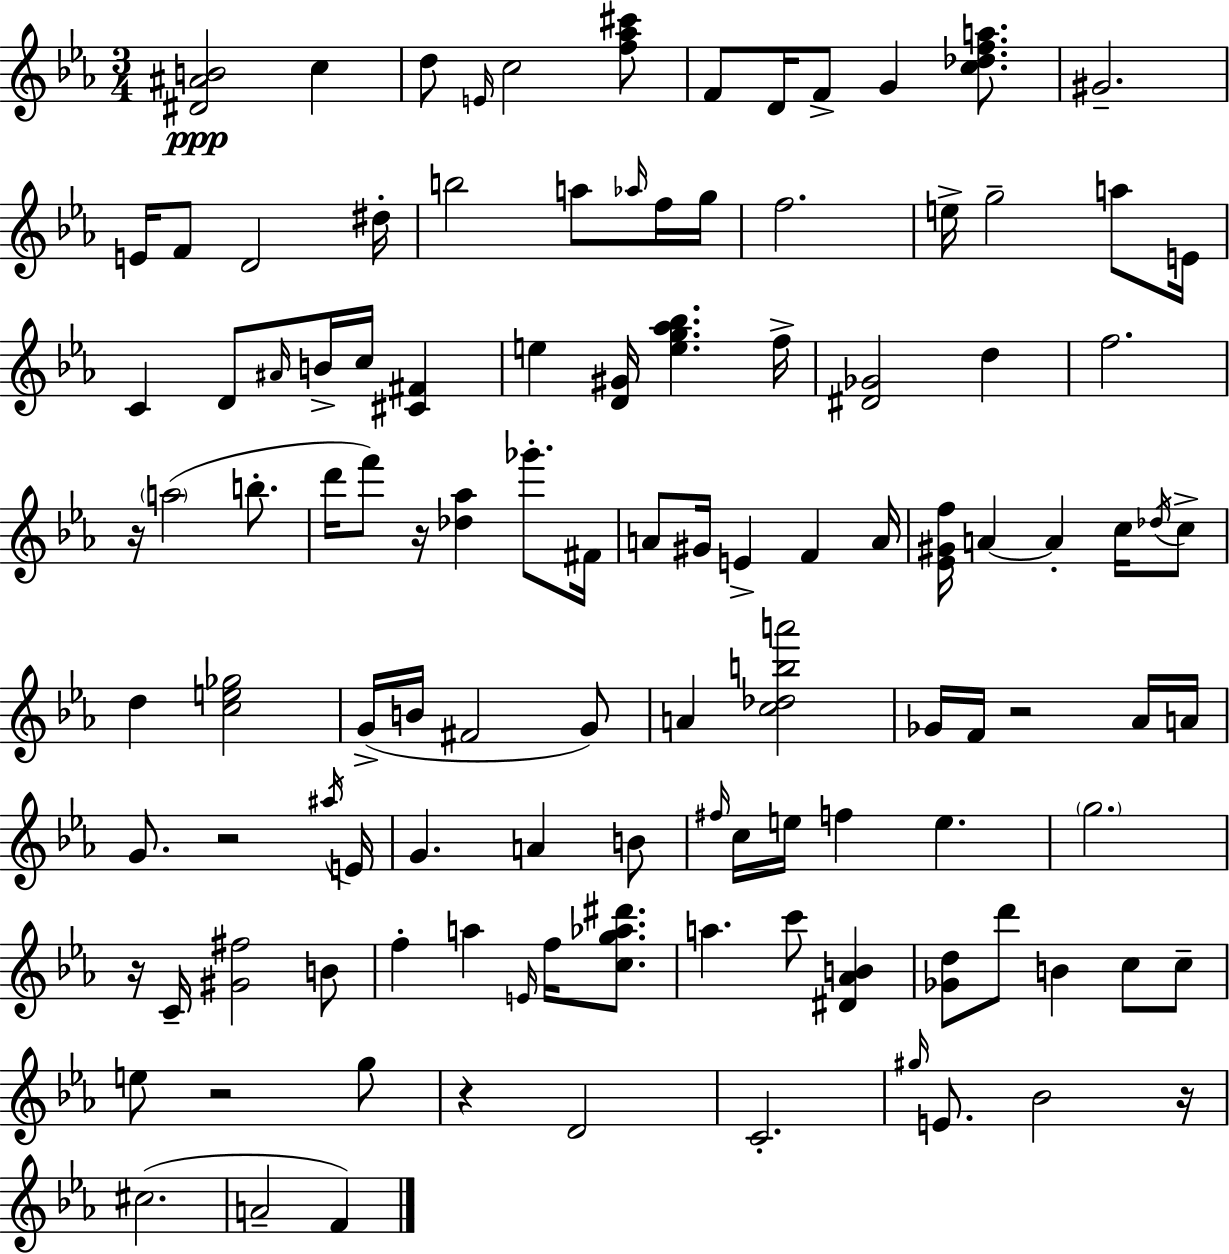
X:1
T:
M:3/4
L:1/8
K:Eb
!ppp![^D^A=B]4 c2 | d {=E/2} c4 [fa^c'] | F D/2 !accent!F G2 [c_df=a]3/2 | !tenuto!^G6 |
=E/2 F D4 .^d/2 | =b4 =a {_a/2} f/2 g/2 | f6 | !accent!=e/2 !tenuto!g4 =a =E/2 |
C2 D {^A/2} !accent!=B/2 c/2 [^C^F]2 | =e2 [D^G]/2 [=e=gab]3 !accent!f/2 | [^D_G]4 =d2 | f6 |
z/2 (=a4 .=b3/2 | d'/2 f') z/2 [_da]2 ._g'3/2 ^F/2 | =A ^G/2 !accent!=E2 F2 =A/2 | [E^Gf]/2 =A2- .=A2 c/2 {/_d/2} !accent!c |
d2 [c=e_g]4 | (!accent!G/2 =B/2 ^F4 G) | =A2 [c_d=b=a']4 | _G/2 F/2 z4 A/2 =A/2 |
G3/2 z4 {/^a/2} =E/2 | G3 =A2 =B | {^f/2} c/2 =e/2 =f2 =e3 | g6 |
z/2 !tenuto!C/2 [^G^f]4 =B | .f2 =a2 {=E/2} f/2 [cg_a^d']3/2 | =a3 c' [^D_A=B]2 | [_Gd] d' =B2 c !tenuto!c |
=e z4 g | z2 D4 | .C6 | {^g/2} =E3/2 B4 z/2 |
(^c6 | !tenuto!=A4 F2) |]